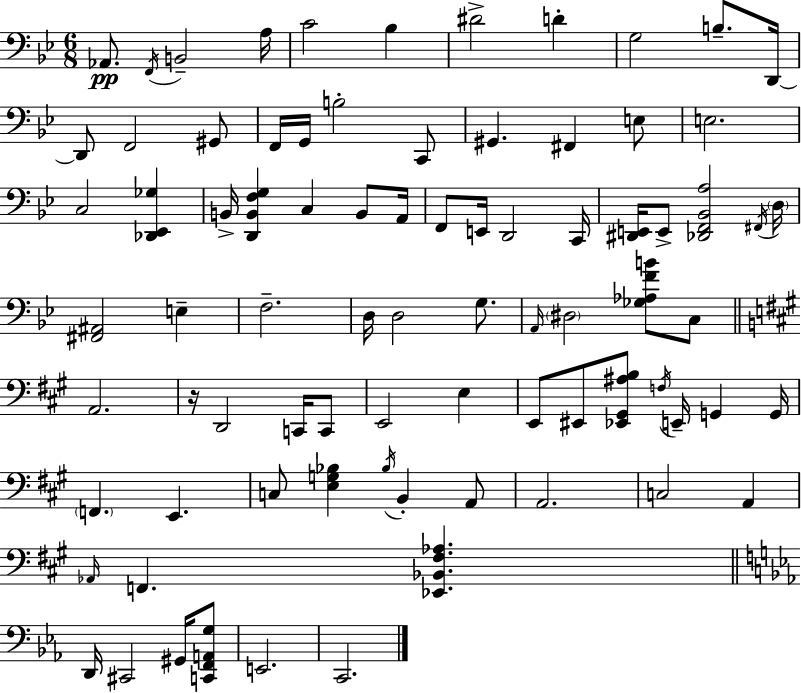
{
  \clef bass
  \numericTimeSignature
  \time 6/8
  \key bes \major
  aes,8.\pp \acciaccatura { f,16 } b,2-- a16 | c'2 bes4 | dis'2-> d'4-. | g2 b8.-- d,16~ | \break d,8 f,2 gis,8 | f,16 g,16 b2-. c,8 | gis,4. fis,4 e8 | e2. | \break c2 <des, ees, ges>4 | b,16-> <d, b, f g>4 c4 b,8 a,16 | f,8 e,16 d,2 c,16 | <dis, e,>16 e,8-> <des, f, bes, a>2 \acciaccatura { fis,16 } \parenthesize d16 | \break <fis, ais,>2 e4-- | f2.-- | d16 d2 g8. | \grace { a,16 } \parenthesize dis2 <ges aes f' b'>8 c8 | \break \bar "||" \break \key a \major a,2. | r16 d,2 c,16 c,8 | e,2 e4 | e,8 eis,8 <ees, gis, ais b>8 \acciaccatura { f16 } e,16-- g,4 g,16 | \break \parenthesize f,4. e,4. | c8 <e g bes>4 \acciaccatura { bes16 } b,4-. a,8 | a,2. | c2 a,4 | \break \grace { aes,16 } f,4. <ees, bes, fis aes>4. | \bar "||" \break \key ees \major d,16 cis,2 gis,16 <c, f, a, g>8 | e,2. | c,2. | \bar "|."
}